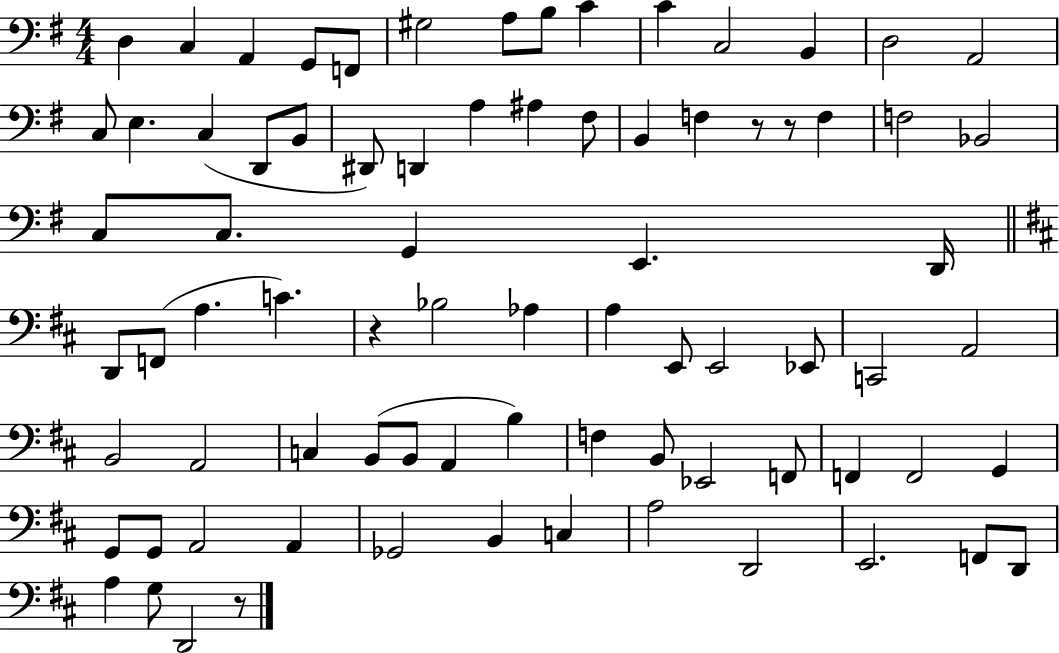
D3/q C3/q A2/q G2/e F2/e G#3/h A3/e B3/e C4/q C4/q C3/h B2/q D3/h A2/h C3/e E3/q. C3/q D2/e B2/e D#2/e D2/q A3/q A#3/q F#3/e B2/q F3/q R/e R/e F3/q F3/h Bb2/h C3/e C3/e. G2/q E2/q. D2/s D2/e F2/e A3/q. C4/q. R/q Bb3/h Ab3/q A3/q E2/e E2/h Eb2/e C2/h A2/h B2/h A2/h C3/q B2/e B2/e A2/q B3/q F3/q B2/e Eb2/h F2/e F2/q F2/h G2/q G2/e G2/e A2/h A2/q Gb2/h B2/q C3/q A3/h D2/h E2/h. F2/e D2/e A3/q G3/e D2/h R/e